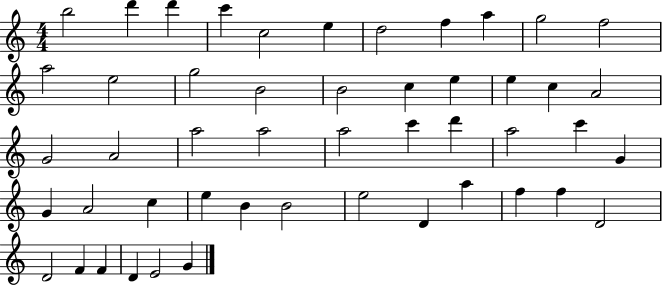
X:1
T:
M:4/4
L:1/8
K:C
b4 d'2 d'2 | c'2 c4 e2 | d4 f2 a2 | g4 f4 |
a4 e4 | g4 B4 | B4 c2 e2 | e2 c2 A4 |
G4 A4 | a4 a4 | a4 c'2 d'2 | a4 c'2 G2 |
G2 A4 c2 | e2 B2 B4 | e4 D2 a2 | f2 f2 D4 |
D4 F2 F2 | D2 E4 G2 |]